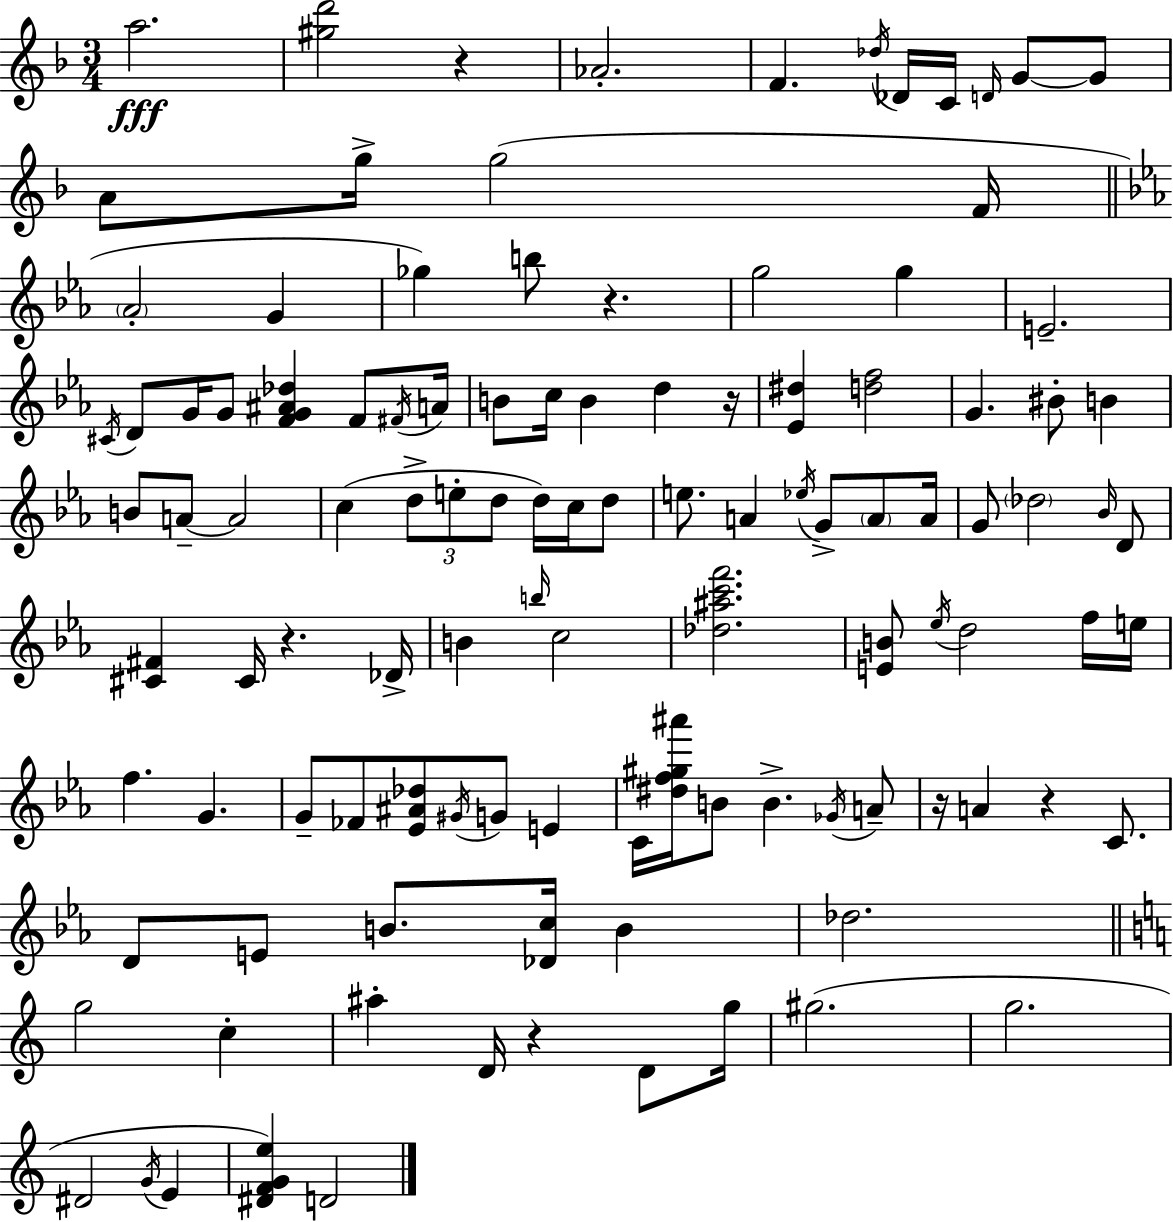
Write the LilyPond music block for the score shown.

{
  \clef treble
  \numericTimeSignature
  \time 3/4
  \key f \major
  a''2.\fff | <gis'' d'''>2 r4 | aes'2.-. | f'4. \acciaccatura { des''16 } des'16 c'16 \grace { d'16 } g'8~ g'8 | \break a'8 g''16-> g''2( f'16 | \bar "||" \break \key ees \major \parenthesize aes'2-. g'4 | ges''4) b''8 r4. | g''2 g''4 | e'2.-- | \break \acciaccatura { cis'16 } d'8 g'16 g'8 <f' g' ais' des''>4 f'8 \acciaccatura { fis'16 } a'16 | b'8 c''16 b'4 d''4 r16 | <ees' dis''>4 <d'' f''>2 | g'4. bis'8-. b'4 | \break b'8 a'8--~ a'2 | c''4( \tuplet 3/2 { d''8-> e''8-. d''8 } d''16) c''16 d''8 | e''8. a'4 \acciaccatura { ees''16 } g'8-> \parenthesize a'8 a'16 | g'8 \parenthesize des''2 \grace { bes'16 } d'8 | \break <cis' fis'>4 cis'16 r4. des'16-> | b'4 \grace { b''16 } c''2 | <des'' ais'' c''' f'''>2. | <e' b'>8 \acciaccatura { ees''16 } d''2 f''16 e''16 | \break f''4. g'4. | g'8-- fes'8 <ees' ais' des''>8 \acciaccatura { gis'16 } g'8 e'4 | c'16 <dis'' f'' gis'' ais'''>16 b'8 b'4.-> \acciaccatura { ges'16 } a'8-- | r16 a'4 r4 c'8. | \break d'8 e'8 b'8. <des' c''>16 b'4 | des''2. | \bar "||" \break \key c \major g''2 c''4-. | ais''4-. d'16 r4 d'8 g''16 | gis''2.( | g''2. | \break dis'2 \acciaccatura { g'16 } e'4 | <dis' f' g' e''>4) d'2 | \bar "|."
}